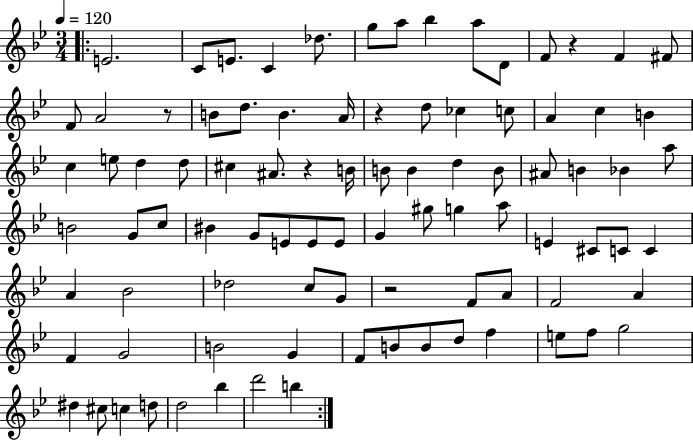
E4/h. C4/e E4/e. C4/q Db5/e. G5/e A5/e Bb5/q A5/e D4/e F4/e R/q F4/q F#4/e F4/e A4/h R/e B4/e D5/e. B4/q. A4/s R/q D5/e Cb5/q C5/e A4/q C5/q B4/q C5/q E5/e D5/q D5/e C#5/q A#4/e. R/q B4/s B4/e B4/q D5/q B4/e A#4/e B4/q Bb4/q A5/e B4/h G4/e C5/e B#4/q G4/e E4/e E4/e E4/e G4/q G#5/e G5/q A5/e E4/q C#4/e C4/e C4/q A4/q Bb4/h Db5/h C5/e G4/e R/h F4/e A4/e F4/h A4/q F4/q G4/h B4/h G4/q F4/e B4/e B4/e D5/e F5/q E5/e F5/e G5/h D#5/q C#5/e C5/q D5/e D5/h Bb5/q D6/h B5/q